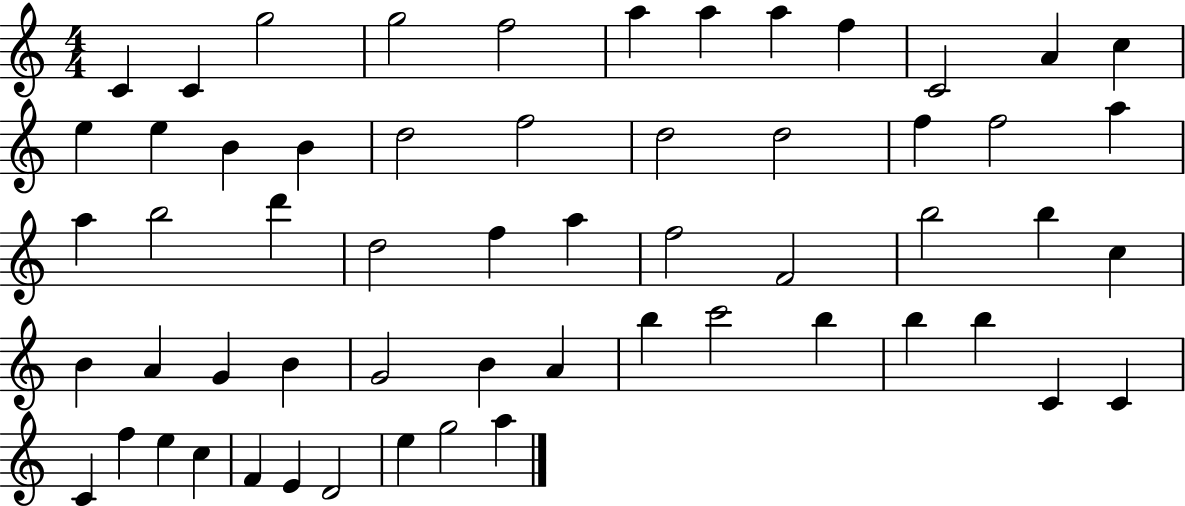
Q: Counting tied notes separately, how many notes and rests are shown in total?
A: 58